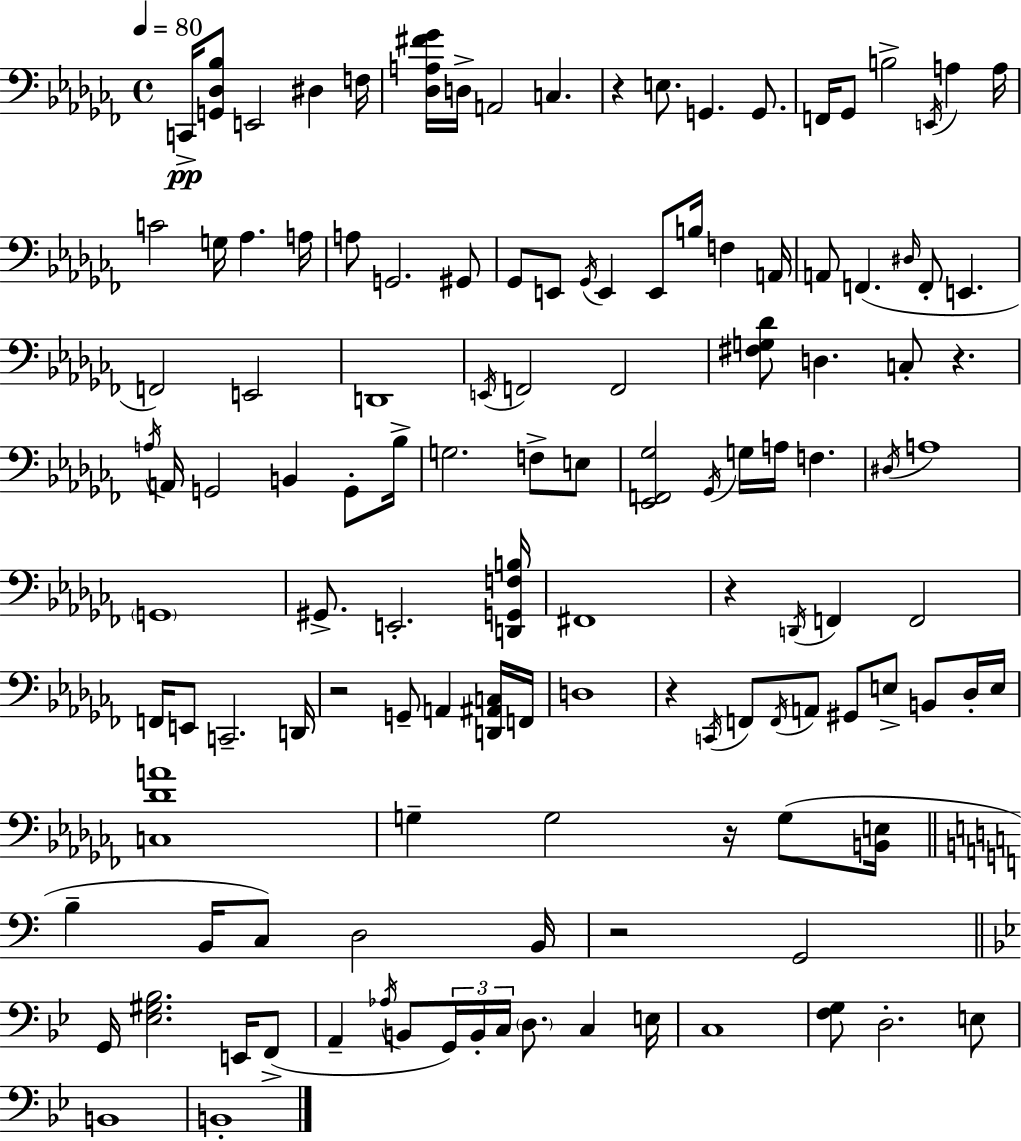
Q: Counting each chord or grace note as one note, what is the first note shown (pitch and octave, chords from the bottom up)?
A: C2